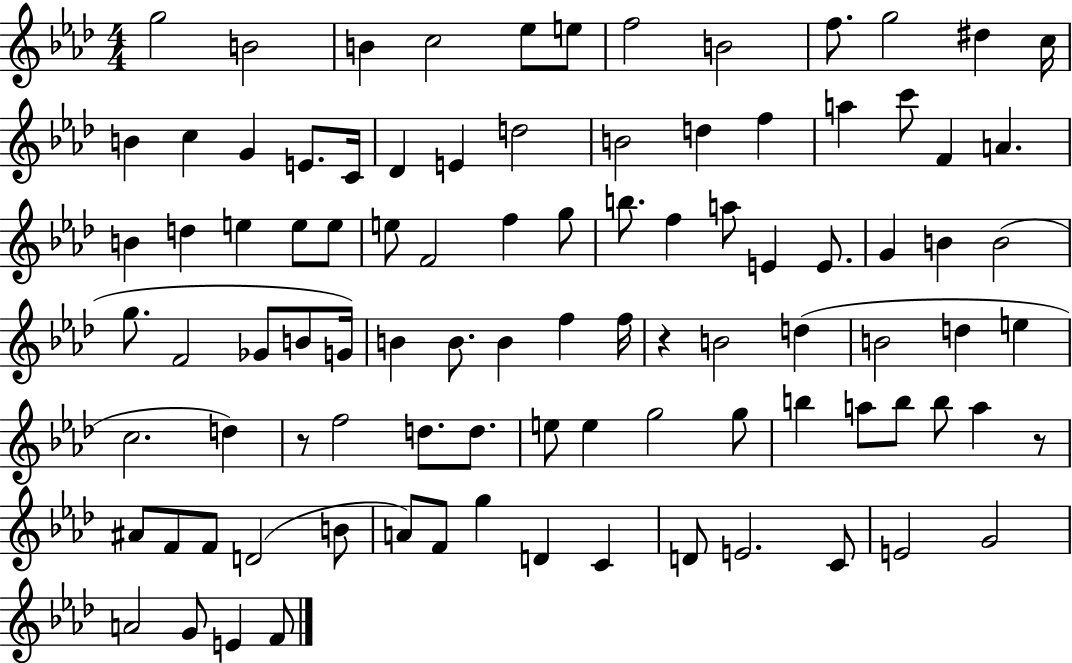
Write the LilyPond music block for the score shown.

{
  \clef treble
  \numericTimeSignature
  \time 4/4
  \key aes \major
  g''2 b'2 | b'4 c''2 ees''8 e''8 | f''2 b'2 | f''8. g''2 dis''4 c''16 | \break b'4 c''4 g'4 e'8. c'16 | des'4 e'4 d''2 | b'2 d''4 f''4 | a''4 c'''8 f'4 a'4. | \break b'4 d''4 e''4 e''8 e''8 | e''8 f'2 f''4 g''8 | b''8. f''4 a''8 e'4 e'8. | g'4 b'4 b'2( | \break g''8. f'2 ges'8 b'8 g'16) | b'4 b'8. b'4 f''4 f''16 | r4 b'2 d''4( | b'2 d''4 e''4 | \break c''2. d''4) | r8 f''2 d''8. d''8. | e''8 e''4 g''2 g''8 | b''4 a''8 b''8 b''8 a''4 r8 | \break ais'8 f'8 f'8 d'2( b'8 | a'8) f'8 g''4 d'4 c'4 | d'8 e'2. c'8 | e'2 g'2 | \break a'2 g'8 e'4 f'8 | \bar "|."
}